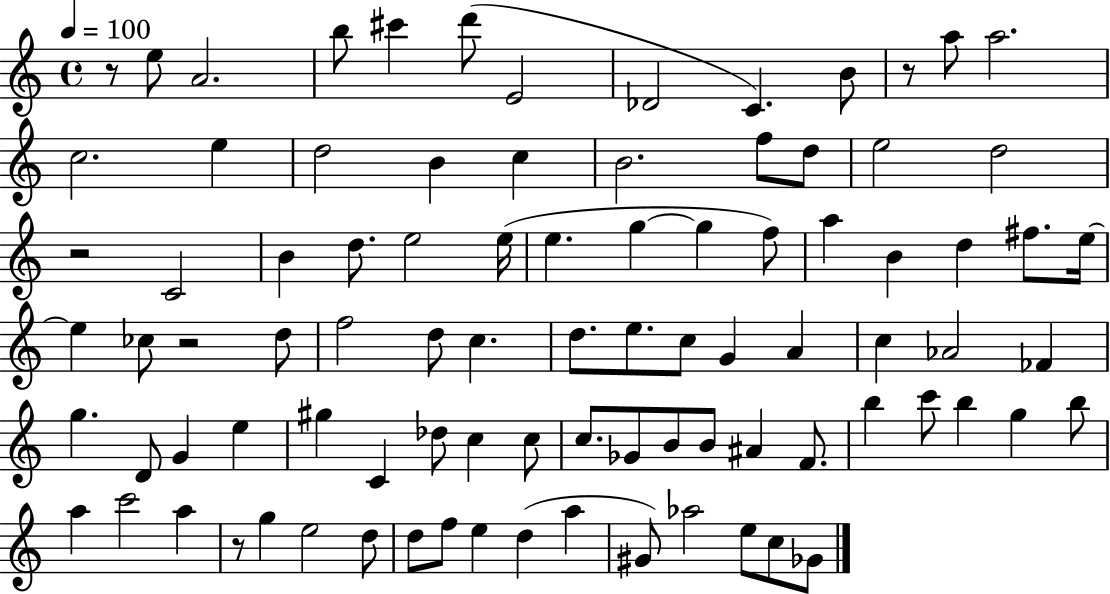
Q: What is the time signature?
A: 4/4